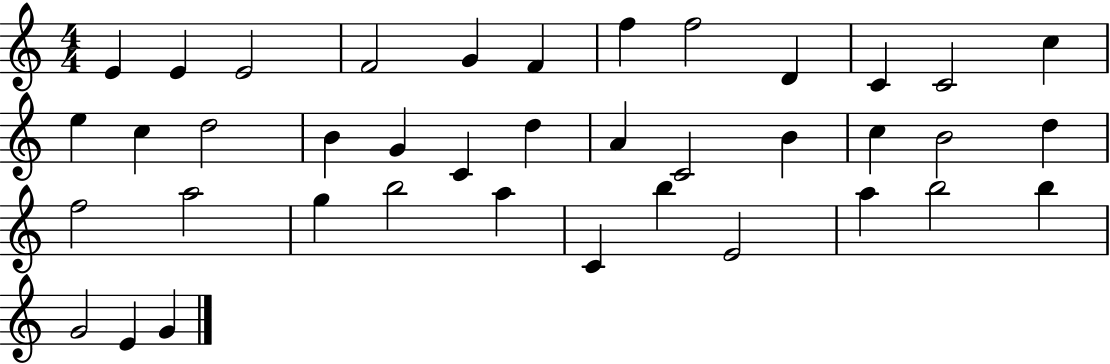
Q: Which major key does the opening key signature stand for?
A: C major